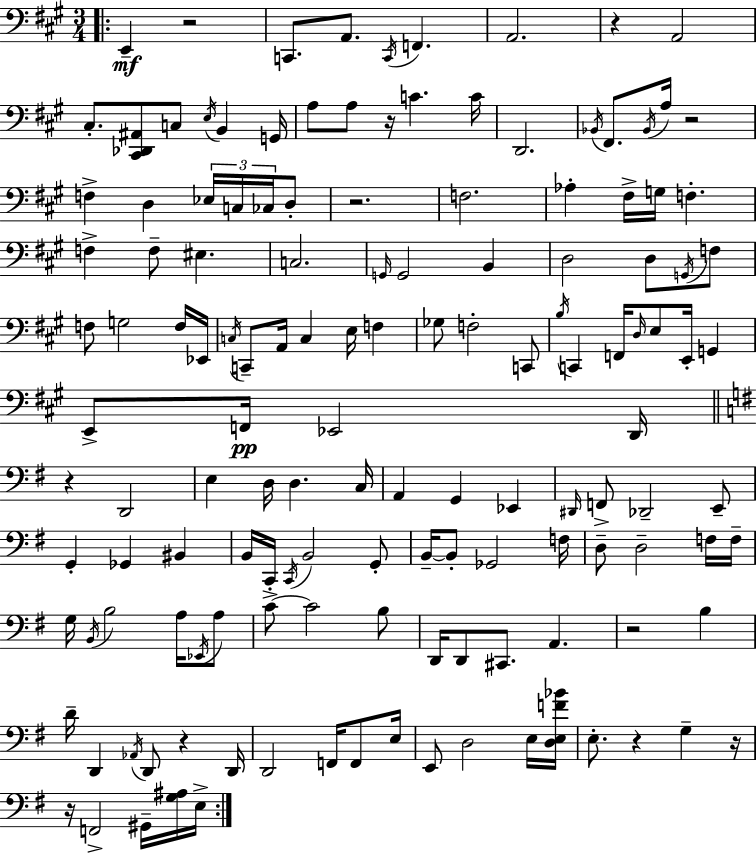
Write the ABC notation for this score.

X:1
T:
M:3/4
L:1/8
K:A clef=bass
|: !mf!!tenuto!E,,2 z4 | =C,,3/2 A,,3/2 {/=C,,/2} =F,,3 | A,,6 | z2 A,,4 |
.C,3/2 [C,,_D,,^A,,] =C, {/E,/2} B,,2 =G,,/2 | A, A, z/2 =C3 =C/2 | D,,6 | {/_B,,/2} F,,3/2 {/_B,,/2} A,/2 z4 |
!accent!=F,2 D,2 (3_E,/2 =C,/2 _C,/2 .D, | z6 | =F,6 | ._A,2 !accent!F,/2 =G,/2 .=F,3 |
!accent!=F,2 !tenuto!=F, ^E,3 | =C,6 | {=G,,/2} =G,,4 B,,2 | D,4 D, {/=G,,/2} =F, |
=F, =G,4 =F,/2 _E,,/2 | {/=C,/2} !tenuto!=C,, A,,/2 =C,2 E,/2 =F,2 | _G, .=F,4 =C,, | {/B,/2} =C,,2 =F,,/2 {D,/2} E, .E,,/2 =G,,2 |
!accent!E,, !pp!=F,,/2 _E,,4 D,,/2 ||
K:G clef=bass
z2 D,,4 | E,2 D,/2 D,3 C,/2 | A,,2 G,,2 _E,,2 | {^D,,/2} !accent!=F,, !tenuto!_D,,4 !tenuto!E,, |
.G,,2 _G,,2 ^B,,2 | B,,/2 .C,,/2 {/C,,/2} B,,4 .G,, | !tenuto!B,,/2- .B,, _G,,4 =F,/2 | !tenuto!D, !tenuto!D,4 =F,/2 !tenuto!=F,/2 |
G,/2 {/B,,/2} B,4 A,/2 {/_E,,/2} A, | !accent!C- C4 B, | D,,/2 D,, ^C,,3/2 A,,3 | z4 B,2 |
!tenuto!D/2 D,,2 {/_A,,/2} D,, z2 D,,/2 | D,,4 =F,,/2 =F,, E,/2 | E,, D,4 E,/2 [D,E,=F_B]/2 | .E,3/2 z2 !tenuto!G,2 z/2 |
z/2 !accent!=F,,4 !tenuto!^G,,/2 [=G,^A,]/2 !accent!E,/2 :|